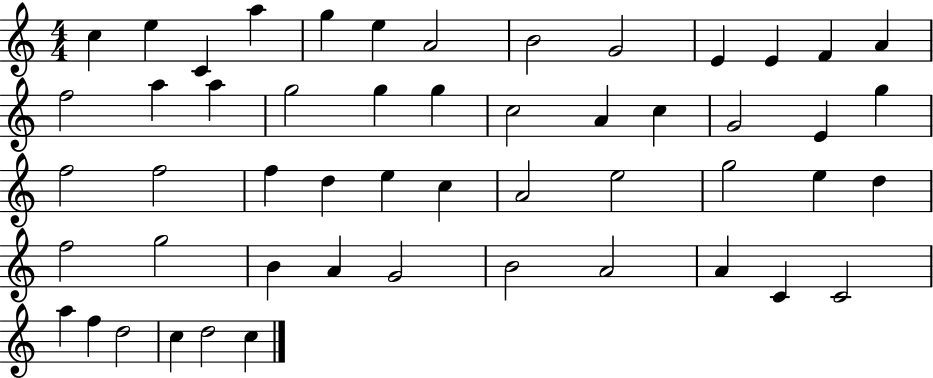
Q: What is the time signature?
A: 4/4